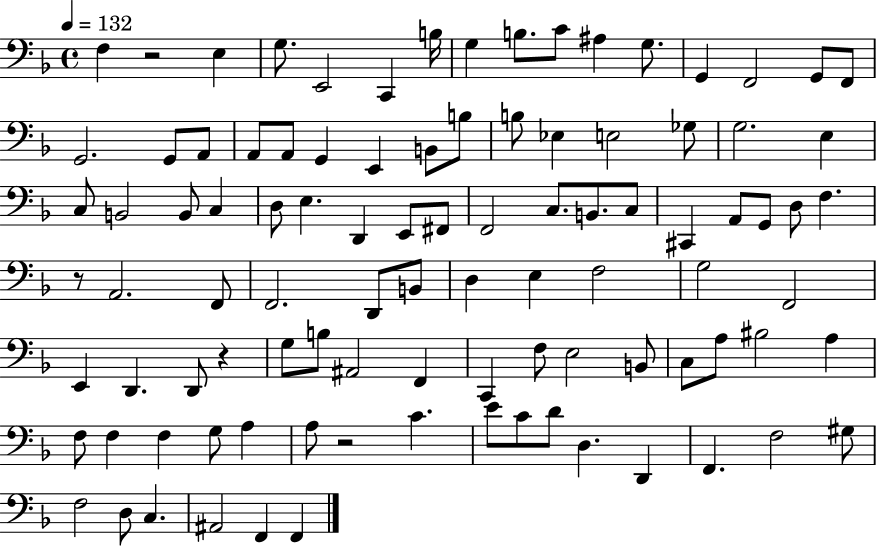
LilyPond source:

{
  \clef bass
  \time 4/4
  \defaultTimeSignature
  \key f \major
  \tempo 4 = 132
  f4 r2 e4 | g8. e,2 c,4 b16 | g4 b8. c'8 ais4 g8. | g,4 f,2 g,8 f,8 | \break g,2. g,8 a,8 | a,8 a,8 g,4 e,4 b,8 b8 | b8 ees4 e2 ges8 | g2. e4 | \break c8 b,2 b,8 c4 | d8 e4. d,4 e,8 fis,8 | f,2 c8. b,8. c8 | cis,4 a,8 g,8 d8 f4. | \break r8 a,2. f,8 | f,2. d,8 b,8 | d4 e4 f2 | g2 f,2 | \break e,4 d,4. d,8 r4 | g8 b8 ais,2 f,4 | c,4 f8 e2 b,8 | c8 a8 bis2 a4 | \break f8 f4 f4 g8 a4 | a8 r2 c'4. | e'8 c'8 d'8 d4. d,4 | f,4. f2 gis8 | \break f2 d8 c4. | ais,2 f,4 f,4 | \bar "|."
}